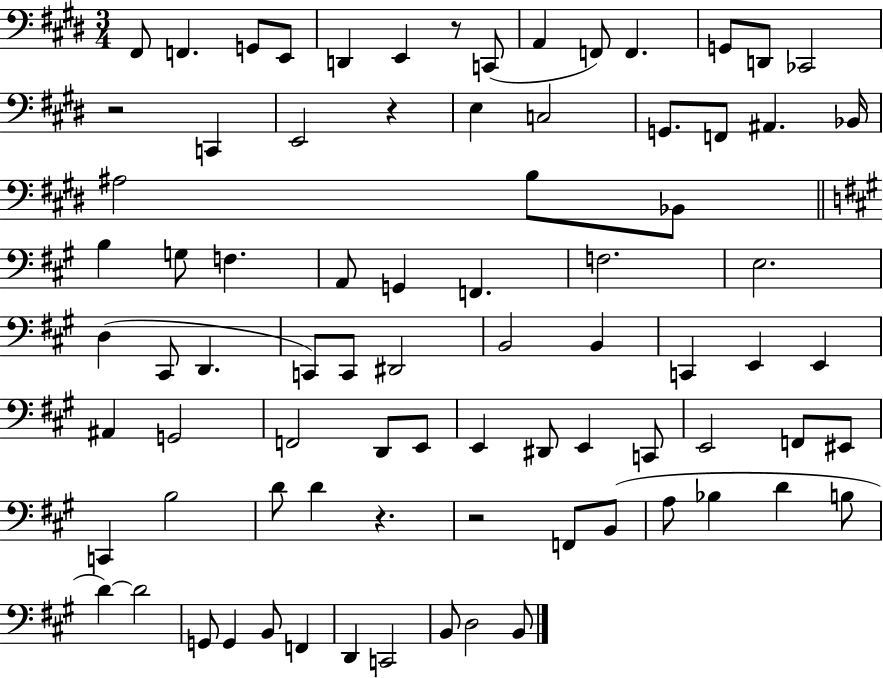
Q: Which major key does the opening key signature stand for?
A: E major